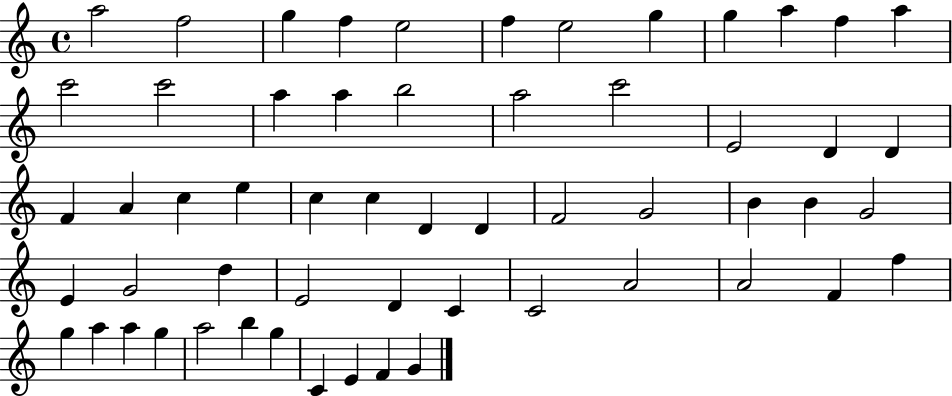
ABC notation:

X:1
T:
M:C
L:1/8
K:C
a4 f4 | g2 f2 e4 | f2 e4 g2 | g2 a2 f2 a2 |
c'4 c'4 | a2 a2 b4 | a4 c'4 | E4 D2 D2 |
F2 A2 c2 e2 | c2 c2 D2 D2 | F4 G4 | B2 B2 G4 |
E2 G4 d2 | E4 D2 C2 | C4 A4 | A4 F2 f2 |
g2 a2 a2 g2 | a4 b2 g2 | C2 E2 F2 G2 |]